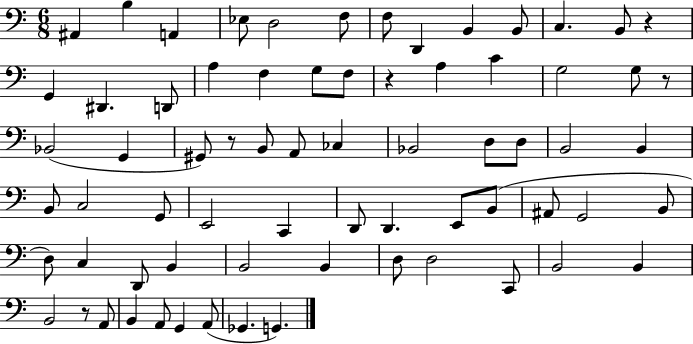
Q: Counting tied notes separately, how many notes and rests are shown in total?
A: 70